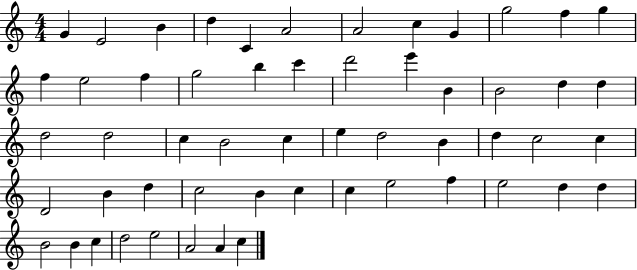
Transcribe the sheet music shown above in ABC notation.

X:1
T:
M:4/4
L:1/8
K:C
G2 E4 B2 | d2 C2 A4 | A4 c2 G2 | g4 f2 g2 |
f2 e4 f2 | g4 b2 c'2 | d'4 e'2 B2 | B4 d2 d2 |
d4 d4 | c2 B4 c2 | e2 d4 B2 | d2 c4 c2 |
D4 B2 d2 | c4 B2 c2 | c2 e4 f2 | e4 d2 d2 |
B4 B2 c2 | d4 e4 | A4 A2 c2 |]